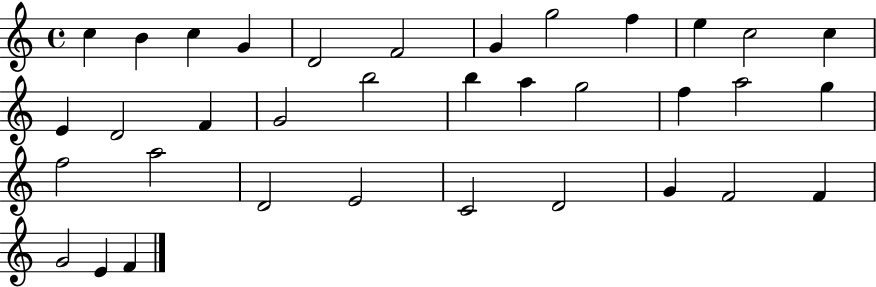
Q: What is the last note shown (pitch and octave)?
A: F4